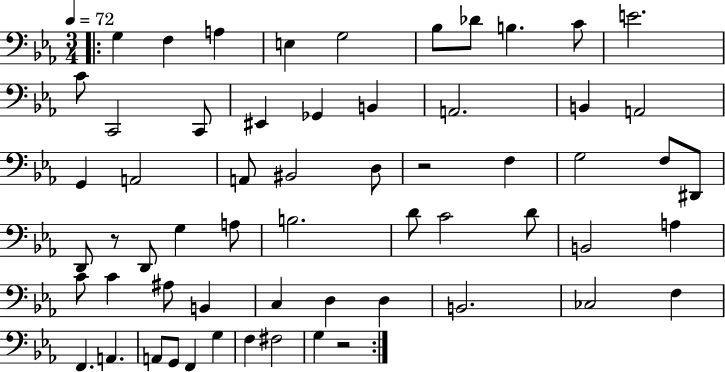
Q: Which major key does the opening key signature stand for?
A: Eb major